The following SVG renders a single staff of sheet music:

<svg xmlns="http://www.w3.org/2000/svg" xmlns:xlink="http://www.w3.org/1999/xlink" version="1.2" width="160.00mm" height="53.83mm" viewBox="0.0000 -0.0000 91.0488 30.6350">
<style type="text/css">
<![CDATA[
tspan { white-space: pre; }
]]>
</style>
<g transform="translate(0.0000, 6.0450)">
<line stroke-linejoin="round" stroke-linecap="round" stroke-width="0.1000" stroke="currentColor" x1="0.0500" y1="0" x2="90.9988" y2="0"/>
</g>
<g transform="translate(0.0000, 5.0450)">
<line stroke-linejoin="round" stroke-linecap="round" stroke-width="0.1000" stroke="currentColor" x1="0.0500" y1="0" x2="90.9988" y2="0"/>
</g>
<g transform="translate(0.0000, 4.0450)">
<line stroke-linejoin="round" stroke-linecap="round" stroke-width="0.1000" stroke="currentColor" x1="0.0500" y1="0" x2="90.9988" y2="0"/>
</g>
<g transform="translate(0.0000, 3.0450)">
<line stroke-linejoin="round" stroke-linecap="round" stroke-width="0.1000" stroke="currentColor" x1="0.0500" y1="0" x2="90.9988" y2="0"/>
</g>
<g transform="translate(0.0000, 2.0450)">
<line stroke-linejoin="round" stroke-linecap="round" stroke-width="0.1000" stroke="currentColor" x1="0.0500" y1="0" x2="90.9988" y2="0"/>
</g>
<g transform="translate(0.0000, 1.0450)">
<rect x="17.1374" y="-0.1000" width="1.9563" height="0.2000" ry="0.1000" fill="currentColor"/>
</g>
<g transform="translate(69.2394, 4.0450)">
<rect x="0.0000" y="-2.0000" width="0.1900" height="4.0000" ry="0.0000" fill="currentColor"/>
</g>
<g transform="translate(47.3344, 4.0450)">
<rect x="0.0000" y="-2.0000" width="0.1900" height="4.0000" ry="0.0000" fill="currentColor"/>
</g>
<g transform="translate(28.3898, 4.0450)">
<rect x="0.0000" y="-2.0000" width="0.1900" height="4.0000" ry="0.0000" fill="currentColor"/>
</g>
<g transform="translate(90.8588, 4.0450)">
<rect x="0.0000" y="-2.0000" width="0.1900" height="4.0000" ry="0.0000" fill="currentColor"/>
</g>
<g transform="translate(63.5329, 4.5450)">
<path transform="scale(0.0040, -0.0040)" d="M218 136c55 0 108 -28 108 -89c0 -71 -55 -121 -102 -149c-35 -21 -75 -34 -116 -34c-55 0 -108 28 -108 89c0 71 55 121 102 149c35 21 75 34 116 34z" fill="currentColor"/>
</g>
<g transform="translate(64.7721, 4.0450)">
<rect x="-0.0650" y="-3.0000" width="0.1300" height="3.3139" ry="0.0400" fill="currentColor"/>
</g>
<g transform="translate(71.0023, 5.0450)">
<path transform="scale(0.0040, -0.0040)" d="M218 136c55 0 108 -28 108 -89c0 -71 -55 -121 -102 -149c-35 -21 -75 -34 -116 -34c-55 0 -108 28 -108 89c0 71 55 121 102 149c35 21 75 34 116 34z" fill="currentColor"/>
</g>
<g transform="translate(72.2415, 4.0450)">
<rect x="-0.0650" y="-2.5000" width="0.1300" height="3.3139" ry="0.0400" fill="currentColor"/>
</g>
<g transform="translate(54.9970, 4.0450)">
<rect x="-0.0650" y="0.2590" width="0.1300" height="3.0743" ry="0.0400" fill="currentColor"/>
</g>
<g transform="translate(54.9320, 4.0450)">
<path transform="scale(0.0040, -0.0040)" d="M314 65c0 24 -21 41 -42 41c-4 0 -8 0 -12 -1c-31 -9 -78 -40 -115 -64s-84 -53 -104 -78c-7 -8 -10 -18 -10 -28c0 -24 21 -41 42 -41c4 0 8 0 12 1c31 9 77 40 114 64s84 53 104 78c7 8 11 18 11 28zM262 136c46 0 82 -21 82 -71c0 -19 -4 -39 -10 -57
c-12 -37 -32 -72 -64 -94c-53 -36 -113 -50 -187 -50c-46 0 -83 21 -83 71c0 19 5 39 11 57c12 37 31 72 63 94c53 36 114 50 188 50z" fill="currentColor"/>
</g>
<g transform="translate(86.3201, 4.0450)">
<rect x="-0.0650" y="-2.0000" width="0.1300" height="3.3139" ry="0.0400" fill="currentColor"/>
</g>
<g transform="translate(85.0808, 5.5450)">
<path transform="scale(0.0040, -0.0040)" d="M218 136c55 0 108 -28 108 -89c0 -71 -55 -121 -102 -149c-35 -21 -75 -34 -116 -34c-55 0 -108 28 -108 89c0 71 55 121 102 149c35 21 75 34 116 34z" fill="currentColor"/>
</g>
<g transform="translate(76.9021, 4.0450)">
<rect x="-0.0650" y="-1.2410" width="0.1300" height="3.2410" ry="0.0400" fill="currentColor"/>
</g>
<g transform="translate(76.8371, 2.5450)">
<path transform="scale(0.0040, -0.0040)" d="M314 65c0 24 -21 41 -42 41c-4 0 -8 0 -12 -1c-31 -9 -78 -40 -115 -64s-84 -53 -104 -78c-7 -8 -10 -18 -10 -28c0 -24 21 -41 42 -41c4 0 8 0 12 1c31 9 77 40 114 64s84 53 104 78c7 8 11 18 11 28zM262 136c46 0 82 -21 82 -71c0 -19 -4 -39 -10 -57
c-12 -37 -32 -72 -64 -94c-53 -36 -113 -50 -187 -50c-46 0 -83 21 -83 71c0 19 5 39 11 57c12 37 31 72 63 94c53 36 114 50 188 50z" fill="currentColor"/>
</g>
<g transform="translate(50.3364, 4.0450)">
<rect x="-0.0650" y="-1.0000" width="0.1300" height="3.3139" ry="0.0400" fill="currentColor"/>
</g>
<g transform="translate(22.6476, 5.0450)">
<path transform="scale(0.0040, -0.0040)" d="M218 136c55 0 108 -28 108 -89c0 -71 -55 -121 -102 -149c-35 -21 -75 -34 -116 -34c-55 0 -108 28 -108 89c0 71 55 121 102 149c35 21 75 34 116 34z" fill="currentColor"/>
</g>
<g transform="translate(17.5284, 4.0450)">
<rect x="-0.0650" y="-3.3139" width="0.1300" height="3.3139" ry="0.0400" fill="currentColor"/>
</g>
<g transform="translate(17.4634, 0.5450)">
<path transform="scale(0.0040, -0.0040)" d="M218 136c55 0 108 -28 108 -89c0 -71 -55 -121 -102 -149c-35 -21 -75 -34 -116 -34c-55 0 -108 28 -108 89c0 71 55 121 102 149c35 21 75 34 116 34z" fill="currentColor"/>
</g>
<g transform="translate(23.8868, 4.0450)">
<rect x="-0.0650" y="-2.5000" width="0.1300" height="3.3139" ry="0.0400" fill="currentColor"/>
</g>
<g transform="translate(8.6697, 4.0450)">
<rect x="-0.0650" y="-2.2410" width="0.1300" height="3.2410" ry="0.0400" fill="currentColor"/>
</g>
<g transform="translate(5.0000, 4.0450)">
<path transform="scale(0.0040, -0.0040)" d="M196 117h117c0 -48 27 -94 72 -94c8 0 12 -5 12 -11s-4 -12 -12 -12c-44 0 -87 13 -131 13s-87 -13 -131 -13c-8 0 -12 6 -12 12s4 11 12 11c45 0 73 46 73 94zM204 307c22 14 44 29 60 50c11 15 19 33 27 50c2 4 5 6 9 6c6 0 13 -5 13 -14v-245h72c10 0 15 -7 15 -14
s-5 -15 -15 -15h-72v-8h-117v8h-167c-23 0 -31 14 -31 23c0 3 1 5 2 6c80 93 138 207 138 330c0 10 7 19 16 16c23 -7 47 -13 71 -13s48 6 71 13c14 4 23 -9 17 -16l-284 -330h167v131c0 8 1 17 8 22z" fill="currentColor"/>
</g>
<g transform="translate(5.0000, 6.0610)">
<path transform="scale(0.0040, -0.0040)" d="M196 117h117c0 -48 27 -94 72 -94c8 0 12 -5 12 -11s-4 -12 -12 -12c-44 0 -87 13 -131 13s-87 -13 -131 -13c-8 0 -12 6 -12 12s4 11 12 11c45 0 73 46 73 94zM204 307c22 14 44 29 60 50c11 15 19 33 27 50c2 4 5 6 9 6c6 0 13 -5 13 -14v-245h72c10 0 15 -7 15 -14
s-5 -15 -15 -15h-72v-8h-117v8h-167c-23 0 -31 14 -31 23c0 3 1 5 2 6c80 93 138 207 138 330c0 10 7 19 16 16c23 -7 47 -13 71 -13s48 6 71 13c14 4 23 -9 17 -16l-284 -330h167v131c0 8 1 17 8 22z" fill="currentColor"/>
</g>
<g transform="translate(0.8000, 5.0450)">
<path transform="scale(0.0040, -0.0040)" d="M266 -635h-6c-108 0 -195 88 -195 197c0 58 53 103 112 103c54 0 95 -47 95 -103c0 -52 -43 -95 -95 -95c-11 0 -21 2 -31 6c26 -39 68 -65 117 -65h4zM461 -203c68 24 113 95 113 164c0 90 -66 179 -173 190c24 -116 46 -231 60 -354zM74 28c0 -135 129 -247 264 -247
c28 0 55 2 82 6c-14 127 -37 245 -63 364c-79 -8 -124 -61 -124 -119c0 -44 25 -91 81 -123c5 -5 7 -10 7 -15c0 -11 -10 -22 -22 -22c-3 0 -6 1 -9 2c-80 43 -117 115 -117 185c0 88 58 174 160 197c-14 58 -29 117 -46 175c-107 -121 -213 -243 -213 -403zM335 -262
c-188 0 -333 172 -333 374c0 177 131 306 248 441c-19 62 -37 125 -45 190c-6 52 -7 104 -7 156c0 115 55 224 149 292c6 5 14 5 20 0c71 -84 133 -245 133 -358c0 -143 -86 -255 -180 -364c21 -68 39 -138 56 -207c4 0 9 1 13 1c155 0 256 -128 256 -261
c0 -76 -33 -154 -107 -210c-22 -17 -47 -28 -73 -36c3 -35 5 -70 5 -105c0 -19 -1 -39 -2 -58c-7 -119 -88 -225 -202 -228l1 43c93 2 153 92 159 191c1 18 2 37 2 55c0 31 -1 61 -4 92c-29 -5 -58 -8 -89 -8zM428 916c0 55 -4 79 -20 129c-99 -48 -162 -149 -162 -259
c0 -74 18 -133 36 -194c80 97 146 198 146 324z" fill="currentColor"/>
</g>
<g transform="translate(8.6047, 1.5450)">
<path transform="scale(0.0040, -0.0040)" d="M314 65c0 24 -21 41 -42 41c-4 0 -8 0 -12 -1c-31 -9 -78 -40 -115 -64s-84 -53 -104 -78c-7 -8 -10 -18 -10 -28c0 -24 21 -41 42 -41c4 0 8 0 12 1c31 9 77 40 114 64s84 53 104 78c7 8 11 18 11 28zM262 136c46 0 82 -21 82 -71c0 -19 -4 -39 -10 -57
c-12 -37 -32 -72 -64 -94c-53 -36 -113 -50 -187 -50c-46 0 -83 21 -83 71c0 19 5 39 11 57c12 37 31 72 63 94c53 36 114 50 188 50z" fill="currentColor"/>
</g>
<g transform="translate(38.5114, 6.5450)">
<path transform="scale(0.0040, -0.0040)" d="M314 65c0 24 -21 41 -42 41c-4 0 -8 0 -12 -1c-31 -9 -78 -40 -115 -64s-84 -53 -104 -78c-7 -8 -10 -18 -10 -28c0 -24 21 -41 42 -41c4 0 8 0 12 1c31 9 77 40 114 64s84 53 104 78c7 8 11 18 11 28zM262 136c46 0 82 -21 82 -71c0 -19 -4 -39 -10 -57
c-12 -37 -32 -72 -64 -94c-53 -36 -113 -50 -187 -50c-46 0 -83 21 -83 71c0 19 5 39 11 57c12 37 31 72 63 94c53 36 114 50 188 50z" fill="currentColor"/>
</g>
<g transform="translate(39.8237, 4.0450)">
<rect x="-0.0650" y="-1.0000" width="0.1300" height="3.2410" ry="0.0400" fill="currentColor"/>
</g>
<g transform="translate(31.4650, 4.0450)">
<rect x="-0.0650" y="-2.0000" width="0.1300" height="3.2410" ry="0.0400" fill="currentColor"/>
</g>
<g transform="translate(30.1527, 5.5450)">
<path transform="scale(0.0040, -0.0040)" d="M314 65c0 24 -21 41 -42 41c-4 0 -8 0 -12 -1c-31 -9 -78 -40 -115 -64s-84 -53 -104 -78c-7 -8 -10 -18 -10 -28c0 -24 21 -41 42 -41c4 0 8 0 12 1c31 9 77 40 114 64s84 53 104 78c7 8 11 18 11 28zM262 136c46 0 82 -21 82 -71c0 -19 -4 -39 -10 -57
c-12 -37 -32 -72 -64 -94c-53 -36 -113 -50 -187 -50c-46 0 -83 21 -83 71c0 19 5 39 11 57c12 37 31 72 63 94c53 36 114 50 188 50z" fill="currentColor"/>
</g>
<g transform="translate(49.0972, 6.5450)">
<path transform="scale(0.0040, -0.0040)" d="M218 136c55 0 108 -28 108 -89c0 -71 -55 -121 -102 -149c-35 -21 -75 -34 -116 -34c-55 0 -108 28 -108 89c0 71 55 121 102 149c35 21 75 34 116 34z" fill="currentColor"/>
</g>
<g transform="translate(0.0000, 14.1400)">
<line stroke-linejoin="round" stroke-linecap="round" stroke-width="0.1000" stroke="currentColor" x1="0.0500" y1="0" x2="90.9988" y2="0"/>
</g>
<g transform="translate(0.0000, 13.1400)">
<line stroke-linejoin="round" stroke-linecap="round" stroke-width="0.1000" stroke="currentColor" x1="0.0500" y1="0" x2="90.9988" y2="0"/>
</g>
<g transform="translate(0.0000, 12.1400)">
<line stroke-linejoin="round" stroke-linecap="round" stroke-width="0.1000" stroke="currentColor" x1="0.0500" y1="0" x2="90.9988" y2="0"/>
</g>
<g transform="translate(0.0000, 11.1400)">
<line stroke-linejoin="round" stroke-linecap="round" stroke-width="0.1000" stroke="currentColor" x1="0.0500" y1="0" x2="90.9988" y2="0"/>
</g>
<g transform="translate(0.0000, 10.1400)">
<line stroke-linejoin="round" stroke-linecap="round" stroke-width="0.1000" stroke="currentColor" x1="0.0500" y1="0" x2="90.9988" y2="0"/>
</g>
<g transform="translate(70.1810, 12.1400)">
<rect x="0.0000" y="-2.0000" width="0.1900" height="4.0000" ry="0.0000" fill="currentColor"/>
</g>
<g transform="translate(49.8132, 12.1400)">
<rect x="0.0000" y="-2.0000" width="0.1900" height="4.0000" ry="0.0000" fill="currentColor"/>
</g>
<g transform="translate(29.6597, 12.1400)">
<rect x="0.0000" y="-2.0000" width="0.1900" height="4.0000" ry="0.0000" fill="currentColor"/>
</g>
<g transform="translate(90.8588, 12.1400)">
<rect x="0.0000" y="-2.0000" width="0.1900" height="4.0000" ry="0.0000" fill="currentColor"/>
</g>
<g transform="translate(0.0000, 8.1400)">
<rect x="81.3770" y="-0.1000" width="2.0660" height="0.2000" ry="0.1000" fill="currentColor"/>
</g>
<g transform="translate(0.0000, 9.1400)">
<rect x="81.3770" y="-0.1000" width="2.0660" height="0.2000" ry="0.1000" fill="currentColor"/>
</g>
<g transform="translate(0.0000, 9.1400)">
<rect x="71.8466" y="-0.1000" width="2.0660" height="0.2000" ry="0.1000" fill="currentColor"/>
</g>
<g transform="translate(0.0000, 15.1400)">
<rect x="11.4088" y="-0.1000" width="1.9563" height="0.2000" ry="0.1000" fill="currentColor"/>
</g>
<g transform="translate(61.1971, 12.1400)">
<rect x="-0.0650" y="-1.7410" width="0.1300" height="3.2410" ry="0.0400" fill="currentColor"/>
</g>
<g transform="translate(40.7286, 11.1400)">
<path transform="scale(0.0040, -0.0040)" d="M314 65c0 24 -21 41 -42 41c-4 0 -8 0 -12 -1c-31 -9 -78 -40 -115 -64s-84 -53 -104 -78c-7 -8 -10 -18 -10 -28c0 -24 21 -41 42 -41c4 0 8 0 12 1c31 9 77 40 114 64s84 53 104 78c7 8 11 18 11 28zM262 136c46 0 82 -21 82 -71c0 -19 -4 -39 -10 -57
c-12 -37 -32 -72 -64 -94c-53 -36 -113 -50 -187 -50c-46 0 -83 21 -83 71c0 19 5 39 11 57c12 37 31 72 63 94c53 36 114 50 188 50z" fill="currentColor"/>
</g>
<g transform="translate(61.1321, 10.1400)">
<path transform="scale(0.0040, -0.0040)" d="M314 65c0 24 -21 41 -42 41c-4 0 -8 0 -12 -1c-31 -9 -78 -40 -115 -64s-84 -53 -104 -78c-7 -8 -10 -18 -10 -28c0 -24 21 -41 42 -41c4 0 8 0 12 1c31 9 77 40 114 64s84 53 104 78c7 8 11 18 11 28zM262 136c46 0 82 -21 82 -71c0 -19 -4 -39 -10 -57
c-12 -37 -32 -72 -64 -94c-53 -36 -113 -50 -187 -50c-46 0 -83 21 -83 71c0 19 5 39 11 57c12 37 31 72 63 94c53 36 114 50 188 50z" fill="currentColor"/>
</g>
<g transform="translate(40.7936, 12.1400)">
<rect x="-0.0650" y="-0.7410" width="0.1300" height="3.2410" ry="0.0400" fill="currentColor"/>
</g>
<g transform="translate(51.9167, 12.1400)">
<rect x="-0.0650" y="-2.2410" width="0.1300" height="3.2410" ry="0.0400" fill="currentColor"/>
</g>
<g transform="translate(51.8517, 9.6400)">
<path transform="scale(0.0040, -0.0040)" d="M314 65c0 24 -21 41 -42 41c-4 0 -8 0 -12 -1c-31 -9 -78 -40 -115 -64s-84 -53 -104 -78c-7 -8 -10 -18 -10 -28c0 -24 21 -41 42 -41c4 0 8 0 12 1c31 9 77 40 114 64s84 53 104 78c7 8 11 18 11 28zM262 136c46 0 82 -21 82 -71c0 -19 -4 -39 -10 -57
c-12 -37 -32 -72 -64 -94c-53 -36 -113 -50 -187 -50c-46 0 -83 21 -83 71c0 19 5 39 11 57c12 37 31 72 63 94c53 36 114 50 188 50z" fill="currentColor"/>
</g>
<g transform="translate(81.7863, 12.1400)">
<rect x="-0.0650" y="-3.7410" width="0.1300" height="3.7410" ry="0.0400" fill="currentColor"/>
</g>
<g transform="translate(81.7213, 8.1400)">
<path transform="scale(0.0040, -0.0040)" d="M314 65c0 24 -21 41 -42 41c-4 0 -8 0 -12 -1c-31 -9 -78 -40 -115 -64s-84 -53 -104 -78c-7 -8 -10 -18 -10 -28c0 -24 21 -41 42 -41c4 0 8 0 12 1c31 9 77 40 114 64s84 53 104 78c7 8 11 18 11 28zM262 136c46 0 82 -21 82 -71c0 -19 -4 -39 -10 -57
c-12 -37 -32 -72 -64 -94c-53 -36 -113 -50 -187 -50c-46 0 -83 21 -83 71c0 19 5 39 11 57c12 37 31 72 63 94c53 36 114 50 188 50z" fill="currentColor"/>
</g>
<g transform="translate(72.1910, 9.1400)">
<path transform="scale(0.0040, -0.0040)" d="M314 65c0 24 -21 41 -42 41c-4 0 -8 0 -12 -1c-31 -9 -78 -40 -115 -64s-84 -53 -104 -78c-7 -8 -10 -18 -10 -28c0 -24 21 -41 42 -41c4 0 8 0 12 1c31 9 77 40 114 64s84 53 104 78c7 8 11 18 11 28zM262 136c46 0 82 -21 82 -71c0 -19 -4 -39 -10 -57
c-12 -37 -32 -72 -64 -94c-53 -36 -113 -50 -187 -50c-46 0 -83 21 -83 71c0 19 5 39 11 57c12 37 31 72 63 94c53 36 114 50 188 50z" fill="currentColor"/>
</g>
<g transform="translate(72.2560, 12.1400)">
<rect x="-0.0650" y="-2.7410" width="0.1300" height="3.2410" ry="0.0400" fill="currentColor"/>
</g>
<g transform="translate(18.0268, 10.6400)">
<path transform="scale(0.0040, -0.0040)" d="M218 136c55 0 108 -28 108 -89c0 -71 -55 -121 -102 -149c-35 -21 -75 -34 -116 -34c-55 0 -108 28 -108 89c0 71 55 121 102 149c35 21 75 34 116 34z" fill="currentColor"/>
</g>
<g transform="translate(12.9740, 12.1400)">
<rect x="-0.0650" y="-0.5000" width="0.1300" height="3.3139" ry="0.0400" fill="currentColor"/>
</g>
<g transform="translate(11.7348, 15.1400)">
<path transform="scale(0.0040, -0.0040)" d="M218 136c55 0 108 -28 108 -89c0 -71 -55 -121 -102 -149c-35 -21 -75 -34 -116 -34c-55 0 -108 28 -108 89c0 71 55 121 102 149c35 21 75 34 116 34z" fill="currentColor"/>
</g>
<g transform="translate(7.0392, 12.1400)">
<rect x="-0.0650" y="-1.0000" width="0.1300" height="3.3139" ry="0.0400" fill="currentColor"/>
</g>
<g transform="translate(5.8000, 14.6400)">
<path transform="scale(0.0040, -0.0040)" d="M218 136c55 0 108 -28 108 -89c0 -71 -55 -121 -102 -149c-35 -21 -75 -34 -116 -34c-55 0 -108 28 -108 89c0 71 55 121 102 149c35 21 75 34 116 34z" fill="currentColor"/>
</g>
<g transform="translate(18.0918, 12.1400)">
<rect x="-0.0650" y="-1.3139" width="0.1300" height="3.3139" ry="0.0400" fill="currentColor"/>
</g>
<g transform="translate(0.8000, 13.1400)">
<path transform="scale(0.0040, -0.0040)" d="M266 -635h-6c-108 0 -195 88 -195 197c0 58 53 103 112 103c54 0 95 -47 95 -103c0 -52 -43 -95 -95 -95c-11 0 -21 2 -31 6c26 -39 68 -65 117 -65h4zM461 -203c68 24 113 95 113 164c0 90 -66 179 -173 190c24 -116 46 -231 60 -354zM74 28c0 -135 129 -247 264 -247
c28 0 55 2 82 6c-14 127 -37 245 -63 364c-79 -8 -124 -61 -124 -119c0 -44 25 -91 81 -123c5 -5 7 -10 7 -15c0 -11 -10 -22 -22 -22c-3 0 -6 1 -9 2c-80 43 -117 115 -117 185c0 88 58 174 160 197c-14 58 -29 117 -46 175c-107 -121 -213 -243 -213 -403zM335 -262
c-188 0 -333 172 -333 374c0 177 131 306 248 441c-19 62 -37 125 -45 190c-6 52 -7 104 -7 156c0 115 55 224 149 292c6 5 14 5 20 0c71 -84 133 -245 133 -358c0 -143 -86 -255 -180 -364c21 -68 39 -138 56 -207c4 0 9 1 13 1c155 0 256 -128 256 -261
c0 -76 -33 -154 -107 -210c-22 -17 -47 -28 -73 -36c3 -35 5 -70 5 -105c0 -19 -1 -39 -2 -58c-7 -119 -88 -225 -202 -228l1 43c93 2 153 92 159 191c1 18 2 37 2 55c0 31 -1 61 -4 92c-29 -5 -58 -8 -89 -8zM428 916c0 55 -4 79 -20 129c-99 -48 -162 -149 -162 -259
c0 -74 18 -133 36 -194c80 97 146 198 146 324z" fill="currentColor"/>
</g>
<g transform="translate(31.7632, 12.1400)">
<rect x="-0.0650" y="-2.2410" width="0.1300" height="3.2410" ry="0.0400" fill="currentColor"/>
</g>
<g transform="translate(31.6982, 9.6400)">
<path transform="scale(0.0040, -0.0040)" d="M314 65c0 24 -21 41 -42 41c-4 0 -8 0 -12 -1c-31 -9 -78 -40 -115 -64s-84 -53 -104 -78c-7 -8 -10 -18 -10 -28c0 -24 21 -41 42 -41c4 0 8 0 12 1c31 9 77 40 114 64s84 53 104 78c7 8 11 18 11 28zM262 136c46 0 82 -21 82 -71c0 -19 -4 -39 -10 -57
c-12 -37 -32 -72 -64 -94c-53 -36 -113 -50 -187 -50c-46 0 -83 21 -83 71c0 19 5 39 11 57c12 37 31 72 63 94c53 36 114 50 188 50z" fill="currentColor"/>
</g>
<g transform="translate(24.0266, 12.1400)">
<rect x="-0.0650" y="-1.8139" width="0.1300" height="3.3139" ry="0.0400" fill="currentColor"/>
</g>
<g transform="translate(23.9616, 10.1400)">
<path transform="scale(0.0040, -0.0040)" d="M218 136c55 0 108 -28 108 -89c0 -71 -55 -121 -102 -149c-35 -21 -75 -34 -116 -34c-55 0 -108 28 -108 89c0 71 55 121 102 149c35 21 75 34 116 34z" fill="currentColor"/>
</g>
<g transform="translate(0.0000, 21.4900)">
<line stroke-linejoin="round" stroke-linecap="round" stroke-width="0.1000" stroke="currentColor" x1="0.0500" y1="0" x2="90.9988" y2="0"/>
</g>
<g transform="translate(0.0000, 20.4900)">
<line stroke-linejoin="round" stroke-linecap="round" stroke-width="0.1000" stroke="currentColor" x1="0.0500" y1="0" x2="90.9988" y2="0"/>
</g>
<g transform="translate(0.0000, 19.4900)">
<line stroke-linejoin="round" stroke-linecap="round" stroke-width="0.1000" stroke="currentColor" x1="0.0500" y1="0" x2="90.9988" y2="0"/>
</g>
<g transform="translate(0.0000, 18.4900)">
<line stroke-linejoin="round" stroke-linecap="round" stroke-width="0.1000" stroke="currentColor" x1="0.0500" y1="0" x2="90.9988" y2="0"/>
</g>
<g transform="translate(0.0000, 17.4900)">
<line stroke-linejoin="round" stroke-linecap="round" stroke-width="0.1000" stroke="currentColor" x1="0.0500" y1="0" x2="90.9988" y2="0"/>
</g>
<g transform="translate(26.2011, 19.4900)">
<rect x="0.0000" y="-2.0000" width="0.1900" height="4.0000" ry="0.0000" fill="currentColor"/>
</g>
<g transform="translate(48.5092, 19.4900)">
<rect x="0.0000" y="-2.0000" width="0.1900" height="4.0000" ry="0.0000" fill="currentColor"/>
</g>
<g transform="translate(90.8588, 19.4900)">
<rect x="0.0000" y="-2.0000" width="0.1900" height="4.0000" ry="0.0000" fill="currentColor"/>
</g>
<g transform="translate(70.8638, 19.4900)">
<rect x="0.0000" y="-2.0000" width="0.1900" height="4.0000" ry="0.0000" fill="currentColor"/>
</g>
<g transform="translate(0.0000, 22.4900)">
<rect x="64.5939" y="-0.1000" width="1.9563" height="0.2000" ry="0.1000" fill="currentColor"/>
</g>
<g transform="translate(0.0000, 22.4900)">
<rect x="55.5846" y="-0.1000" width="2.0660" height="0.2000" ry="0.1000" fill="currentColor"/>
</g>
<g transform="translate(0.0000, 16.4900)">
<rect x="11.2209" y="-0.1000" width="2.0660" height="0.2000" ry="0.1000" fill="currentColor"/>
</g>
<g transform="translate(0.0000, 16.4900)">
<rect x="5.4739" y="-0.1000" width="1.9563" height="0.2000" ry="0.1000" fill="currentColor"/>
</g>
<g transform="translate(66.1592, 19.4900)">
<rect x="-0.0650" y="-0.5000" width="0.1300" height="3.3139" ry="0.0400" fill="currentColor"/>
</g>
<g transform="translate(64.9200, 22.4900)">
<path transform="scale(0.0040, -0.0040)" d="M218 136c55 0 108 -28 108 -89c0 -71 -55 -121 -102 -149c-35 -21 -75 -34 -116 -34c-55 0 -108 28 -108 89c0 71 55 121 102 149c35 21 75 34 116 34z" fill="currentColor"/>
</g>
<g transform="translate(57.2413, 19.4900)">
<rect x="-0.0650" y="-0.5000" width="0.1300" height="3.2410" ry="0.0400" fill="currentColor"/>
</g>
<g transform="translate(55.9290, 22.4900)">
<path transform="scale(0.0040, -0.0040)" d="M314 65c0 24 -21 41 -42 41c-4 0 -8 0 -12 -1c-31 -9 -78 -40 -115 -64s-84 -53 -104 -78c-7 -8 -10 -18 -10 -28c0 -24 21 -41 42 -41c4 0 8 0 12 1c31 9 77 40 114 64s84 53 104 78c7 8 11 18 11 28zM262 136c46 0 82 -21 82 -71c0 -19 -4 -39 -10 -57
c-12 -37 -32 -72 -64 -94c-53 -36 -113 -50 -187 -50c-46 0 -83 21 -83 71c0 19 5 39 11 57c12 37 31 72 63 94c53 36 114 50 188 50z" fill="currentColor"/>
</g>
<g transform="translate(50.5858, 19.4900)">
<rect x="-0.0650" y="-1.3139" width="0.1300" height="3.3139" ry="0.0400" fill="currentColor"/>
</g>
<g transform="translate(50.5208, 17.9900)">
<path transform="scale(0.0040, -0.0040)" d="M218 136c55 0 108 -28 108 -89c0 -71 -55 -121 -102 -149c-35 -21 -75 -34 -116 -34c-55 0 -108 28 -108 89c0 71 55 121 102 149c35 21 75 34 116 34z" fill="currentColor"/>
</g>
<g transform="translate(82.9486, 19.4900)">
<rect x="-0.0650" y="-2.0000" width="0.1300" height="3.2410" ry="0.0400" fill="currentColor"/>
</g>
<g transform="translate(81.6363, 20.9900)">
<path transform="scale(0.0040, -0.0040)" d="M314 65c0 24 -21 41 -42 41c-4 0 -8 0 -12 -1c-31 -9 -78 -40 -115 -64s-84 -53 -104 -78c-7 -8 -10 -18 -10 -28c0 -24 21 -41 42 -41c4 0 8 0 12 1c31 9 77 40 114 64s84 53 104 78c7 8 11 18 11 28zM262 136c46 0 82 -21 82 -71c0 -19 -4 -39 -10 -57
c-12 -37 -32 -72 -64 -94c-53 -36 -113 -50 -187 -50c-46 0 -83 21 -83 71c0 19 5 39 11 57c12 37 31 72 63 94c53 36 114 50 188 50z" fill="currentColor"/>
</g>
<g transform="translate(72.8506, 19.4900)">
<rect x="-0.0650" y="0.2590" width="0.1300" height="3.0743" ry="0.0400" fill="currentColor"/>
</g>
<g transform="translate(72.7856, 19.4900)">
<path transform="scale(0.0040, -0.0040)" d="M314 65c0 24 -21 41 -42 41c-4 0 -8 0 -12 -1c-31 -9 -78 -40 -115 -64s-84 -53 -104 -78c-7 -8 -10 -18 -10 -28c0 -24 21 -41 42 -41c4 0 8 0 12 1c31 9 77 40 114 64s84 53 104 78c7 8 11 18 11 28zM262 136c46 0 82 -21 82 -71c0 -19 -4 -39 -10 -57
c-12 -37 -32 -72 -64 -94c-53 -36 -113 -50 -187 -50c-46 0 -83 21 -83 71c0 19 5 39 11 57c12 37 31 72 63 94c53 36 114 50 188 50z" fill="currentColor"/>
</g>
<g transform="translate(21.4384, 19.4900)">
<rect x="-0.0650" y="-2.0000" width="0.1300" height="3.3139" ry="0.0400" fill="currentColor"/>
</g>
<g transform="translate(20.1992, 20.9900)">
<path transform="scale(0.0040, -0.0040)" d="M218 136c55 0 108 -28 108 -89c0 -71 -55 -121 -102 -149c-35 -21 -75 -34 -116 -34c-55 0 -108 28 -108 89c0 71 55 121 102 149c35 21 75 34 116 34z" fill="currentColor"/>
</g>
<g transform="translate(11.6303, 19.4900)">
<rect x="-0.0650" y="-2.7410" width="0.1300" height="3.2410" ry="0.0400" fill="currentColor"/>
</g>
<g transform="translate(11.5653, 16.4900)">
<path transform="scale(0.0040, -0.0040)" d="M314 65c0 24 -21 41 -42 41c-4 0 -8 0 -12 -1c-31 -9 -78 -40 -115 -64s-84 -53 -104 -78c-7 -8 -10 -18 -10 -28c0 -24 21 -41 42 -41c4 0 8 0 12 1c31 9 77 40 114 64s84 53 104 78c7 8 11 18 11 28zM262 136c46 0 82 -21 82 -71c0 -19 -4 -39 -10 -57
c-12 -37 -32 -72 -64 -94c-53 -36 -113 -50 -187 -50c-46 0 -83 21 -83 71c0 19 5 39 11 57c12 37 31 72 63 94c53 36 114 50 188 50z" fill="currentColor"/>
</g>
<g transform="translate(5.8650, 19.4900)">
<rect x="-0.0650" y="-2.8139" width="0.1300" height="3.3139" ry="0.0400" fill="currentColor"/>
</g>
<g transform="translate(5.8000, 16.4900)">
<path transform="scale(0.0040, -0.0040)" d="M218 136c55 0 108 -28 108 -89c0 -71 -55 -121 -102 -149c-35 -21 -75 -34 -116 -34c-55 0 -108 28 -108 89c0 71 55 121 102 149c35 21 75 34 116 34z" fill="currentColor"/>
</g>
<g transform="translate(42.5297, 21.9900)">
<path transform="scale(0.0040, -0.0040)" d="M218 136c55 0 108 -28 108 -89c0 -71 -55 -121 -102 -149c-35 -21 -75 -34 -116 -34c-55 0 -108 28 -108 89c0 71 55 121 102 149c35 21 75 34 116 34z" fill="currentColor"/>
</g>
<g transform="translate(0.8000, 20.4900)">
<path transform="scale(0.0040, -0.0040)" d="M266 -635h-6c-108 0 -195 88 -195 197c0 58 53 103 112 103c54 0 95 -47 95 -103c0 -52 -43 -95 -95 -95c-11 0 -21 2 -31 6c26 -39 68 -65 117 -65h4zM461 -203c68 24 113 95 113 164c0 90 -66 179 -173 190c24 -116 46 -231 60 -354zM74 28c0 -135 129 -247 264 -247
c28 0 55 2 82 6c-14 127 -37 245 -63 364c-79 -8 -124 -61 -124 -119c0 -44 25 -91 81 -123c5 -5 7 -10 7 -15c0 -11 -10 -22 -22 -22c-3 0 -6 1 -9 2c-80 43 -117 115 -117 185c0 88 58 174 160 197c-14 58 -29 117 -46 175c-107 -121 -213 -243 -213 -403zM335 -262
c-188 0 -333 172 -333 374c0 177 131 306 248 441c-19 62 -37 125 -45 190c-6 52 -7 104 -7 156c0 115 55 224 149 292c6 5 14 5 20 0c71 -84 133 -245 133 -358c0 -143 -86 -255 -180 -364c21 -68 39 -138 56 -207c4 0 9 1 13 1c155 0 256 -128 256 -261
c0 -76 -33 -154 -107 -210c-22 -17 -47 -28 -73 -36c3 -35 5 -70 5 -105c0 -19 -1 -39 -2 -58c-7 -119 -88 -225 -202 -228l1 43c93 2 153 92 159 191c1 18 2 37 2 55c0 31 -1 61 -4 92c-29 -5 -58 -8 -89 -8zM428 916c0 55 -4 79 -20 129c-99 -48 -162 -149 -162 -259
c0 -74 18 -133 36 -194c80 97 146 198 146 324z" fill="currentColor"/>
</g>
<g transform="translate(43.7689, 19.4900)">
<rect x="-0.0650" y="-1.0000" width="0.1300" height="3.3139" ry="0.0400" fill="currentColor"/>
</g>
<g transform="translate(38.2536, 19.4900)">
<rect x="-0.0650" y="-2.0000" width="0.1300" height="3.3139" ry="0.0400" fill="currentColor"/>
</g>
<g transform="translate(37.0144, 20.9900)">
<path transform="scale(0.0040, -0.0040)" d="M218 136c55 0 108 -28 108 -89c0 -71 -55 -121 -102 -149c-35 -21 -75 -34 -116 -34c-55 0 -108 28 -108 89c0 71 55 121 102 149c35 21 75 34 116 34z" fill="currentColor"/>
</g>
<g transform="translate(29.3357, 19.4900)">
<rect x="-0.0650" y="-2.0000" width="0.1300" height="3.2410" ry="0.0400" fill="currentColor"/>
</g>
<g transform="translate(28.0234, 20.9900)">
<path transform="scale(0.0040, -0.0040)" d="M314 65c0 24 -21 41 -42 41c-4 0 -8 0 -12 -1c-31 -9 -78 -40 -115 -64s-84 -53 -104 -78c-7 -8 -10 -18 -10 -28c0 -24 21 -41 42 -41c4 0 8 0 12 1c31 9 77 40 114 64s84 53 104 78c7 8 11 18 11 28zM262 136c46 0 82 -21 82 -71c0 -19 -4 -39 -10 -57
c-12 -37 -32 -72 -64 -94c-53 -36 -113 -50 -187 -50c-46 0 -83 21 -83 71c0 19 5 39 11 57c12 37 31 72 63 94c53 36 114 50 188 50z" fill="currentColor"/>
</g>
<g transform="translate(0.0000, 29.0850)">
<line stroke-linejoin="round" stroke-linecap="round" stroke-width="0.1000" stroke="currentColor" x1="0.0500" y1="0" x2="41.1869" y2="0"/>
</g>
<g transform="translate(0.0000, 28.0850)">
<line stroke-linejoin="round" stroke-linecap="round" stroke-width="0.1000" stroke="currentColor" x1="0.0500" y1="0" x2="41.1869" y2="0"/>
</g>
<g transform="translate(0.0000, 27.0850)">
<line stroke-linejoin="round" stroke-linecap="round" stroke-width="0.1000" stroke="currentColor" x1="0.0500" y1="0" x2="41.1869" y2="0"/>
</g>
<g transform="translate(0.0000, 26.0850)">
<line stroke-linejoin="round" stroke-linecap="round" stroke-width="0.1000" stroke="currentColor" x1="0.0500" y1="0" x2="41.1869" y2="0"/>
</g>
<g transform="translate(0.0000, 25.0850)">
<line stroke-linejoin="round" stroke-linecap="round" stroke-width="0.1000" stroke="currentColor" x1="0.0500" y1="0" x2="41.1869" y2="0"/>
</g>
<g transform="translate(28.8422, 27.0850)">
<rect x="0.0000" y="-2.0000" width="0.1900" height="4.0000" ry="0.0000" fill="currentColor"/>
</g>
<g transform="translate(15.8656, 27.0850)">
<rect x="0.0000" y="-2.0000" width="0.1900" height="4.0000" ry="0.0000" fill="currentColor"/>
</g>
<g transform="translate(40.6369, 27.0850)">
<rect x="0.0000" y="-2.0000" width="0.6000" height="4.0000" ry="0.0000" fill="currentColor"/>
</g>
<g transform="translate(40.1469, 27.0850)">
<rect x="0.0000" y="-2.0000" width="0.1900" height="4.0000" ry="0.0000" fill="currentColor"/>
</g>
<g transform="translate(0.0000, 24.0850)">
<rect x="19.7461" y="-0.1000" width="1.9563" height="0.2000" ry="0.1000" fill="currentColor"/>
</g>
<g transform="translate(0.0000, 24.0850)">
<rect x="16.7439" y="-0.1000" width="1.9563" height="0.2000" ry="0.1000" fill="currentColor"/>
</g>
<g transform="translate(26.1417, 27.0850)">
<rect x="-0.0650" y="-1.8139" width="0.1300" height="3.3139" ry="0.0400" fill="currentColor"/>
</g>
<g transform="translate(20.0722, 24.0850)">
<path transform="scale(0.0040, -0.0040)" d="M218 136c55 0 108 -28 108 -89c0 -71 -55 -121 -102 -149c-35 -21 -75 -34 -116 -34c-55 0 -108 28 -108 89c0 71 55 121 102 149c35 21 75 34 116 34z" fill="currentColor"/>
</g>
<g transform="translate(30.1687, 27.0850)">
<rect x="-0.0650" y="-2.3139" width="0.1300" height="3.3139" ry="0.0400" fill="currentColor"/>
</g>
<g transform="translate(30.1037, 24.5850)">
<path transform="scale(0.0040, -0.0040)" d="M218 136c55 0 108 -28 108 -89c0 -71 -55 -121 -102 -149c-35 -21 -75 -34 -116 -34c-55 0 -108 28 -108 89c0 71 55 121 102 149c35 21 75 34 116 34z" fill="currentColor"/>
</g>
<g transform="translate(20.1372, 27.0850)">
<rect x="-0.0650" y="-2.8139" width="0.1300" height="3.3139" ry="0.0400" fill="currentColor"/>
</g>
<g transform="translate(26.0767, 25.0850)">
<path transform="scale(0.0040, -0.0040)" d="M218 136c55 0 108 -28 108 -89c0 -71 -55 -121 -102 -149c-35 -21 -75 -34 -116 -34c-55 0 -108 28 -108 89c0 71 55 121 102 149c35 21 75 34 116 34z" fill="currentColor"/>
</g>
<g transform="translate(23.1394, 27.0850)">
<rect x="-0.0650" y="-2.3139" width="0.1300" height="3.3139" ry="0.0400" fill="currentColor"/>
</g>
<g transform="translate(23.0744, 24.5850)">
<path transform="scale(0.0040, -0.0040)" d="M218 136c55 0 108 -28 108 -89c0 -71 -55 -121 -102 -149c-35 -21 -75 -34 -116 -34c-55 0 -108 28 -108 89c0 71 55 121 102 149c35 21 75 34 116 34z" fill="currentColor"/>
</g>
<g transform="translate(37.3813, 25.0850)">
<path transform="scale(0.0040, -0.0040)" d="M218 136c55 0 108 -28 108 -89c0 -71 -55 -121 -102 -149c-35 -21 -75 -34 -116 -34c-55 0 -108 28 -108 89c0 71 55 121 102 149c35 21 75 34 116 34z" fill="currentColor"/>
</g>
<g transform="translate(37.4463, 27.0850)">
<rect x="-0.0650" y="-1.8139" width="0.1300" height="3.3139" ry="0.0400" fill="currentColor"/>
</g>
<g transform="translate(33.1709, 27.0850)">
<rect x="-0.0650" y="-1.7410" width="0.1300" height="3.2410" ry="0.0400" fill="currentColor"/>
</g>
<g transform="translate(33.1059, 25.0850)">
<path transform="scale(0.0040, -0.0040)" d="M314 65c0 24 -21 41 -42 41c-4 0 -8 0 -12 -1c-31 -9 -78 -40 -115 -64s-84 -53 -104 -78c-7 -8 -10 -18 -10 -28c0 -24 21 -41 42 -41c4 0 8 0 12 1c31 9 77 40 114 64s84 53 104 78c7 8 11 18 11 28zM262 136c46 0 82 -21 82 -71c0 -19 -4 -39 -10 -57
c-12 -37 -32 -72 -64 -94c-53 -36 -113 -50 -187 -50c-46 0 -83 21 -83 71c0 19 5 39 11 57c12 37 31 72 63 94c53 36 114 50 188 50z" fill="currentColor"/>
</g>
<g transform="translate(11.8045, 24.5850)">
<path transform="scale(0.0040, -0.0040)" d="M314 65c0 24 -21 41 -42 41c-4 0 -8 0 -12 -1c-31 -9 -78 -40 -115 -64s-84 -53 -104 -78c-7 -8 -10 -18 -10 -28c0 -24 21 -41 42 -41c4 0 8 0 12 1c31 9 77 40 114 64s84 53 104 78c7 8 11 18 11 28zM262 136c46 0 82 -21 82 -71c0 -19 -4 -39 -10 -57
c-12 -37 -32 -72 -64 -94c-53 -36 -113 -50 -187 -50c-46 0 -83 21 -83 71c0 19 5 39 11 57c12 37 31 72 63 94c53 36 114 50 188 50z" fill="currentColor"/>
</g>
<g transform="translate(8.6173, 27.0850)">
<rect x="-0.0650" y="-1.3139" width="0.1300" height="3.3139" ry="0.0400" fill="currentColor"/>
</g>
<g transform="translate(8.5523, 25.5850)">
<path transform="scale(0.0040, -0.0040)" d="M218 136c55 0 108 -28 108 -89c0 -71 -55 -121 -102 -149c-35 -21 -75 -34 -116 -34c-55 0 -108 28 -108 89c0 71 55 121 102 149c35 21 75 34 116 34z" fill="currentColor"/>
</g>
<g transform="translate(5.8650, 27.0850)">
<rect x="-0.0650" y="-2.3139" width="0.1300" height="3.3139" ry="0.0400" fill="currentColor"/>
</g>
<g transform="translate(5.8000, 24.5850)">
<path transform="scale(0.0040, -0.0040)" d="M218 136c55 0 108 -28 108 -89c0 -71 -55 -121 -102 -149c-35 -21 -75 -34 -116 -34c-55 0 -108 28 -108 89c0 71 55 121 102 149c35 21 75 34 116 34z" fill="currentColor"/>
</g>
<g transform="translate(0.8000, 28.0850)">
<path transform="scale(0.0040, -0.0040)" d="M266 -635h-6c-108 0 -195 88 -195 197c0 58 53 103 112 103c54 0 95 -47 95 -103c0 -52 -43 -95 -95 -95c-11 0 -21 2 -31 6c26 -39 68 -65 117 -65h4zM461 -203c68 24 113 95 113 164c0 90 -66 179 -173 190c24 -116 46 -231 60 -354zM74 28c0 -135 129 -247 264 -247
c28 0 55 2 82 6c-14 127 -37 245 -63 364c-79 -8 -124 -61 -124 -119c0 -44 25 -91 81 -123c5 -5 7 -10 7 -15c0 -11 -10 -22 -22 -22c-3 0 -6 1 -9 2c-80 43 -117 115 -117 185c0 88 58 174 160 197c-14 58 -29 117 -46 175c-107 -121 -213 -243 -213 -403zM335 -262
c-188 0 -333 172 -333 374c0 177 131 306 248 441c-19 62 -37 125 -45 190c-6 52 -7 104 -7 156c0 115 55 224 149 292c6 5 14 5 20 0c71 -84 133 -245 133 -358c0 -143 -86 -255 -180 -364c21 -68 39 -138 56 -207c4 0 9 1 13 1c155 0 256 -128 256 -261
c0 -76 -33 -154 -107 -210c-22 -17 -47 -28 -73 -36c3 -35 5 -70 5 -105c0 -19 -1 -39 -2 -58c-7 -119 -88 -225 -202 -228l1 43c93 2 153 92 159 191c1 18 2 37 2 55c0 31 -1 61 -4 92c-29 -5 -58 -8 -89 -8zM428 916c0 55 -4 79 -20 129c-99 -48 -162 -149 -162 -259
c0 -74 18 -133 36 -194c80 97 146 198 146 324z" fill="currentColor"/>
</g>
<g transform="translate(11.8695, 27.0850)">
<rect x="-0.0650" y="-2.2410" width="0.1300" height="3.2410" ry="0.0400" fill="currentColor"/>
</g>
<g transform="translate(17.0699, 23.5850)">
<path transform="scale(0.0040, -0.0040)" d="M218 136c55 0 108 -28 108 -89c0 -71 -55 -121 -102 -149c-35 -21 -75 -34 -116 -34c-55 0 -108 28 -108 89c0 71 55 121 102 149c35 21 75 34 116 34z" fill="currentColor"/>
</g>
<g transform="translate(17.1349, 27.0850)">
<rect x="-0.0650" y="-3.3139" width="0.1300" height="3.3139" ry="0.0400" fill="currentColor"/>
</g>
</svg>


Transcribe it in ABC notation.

X:1
T:
M:4/4
L:1/8
K:C
g4 b2 G2 | F4 D4 | D2 B4 A2 | G2 e4 F2 |
D2 C2 e2 f2 | g4 d4 | g4 f4 | a4 c'4 |
a2 a4 F2 | F4 F2 D2 | e2 C4 C2 | B4 F4 |
g2 e2 g4 | b2 a2 g2 f2 | g2 f4 f2 |]